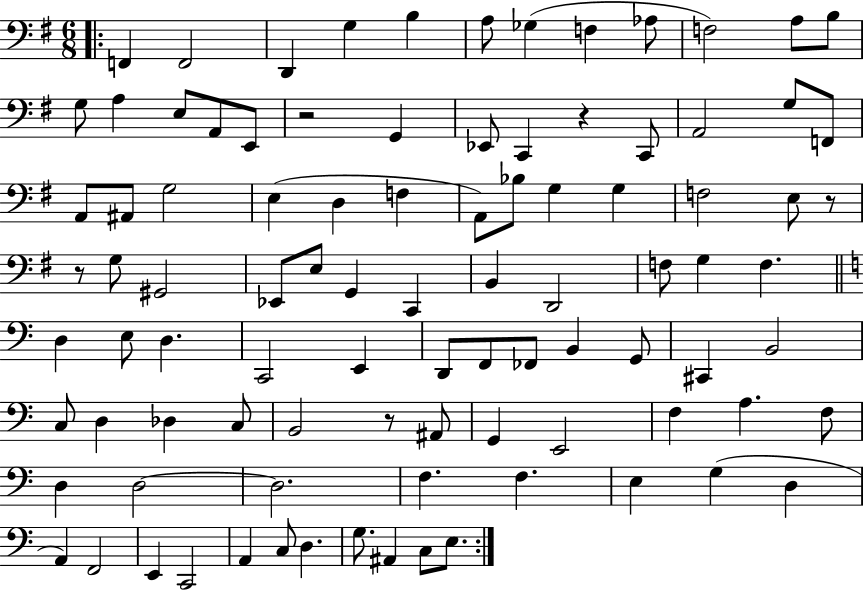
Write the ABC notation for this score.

X:1
T:
M:6/8
L:1/8
K:G clef=bass
|: =F,,2 =F,,4 | D,,2 G,2 B,2 | A, (_G,2 =F,2 _A, | =F,4) A, B, |
G, A,2 E, A,, E,, | z4 G,,2 | _E,, C,,2 z2 C,, | A,,4 G, =F,, |
A,, ^A,, G,4 | (E,2 D,2 =F,2 | A,,) _B, G,2 G,2 | =F,4 E, z |
z G, ^G,,4 | _E,, =E, G,,2 C,,2 | B,,2 D,,4 | =F, G,2 =F,3 ||
K:C clef=bass
D,2 E, D,3 | C,,4 E,,2 | D,, F,, _F,, B,,2 G,, | ^C,,2 B,,4 |
C, D,2 _D,2 C, | B,,4 z ^A,, | G,,2 E,,4 | F,2 A,3 F, |
D,2 D,4- | D,6 | F,3 F,3 | E,2 (G,2 D,2 |
A,,2) F,,4 | E,,2 C,,4 | A,,2 C, D,3 | G,3/2 ^A,,2 C, E,3/2 :|